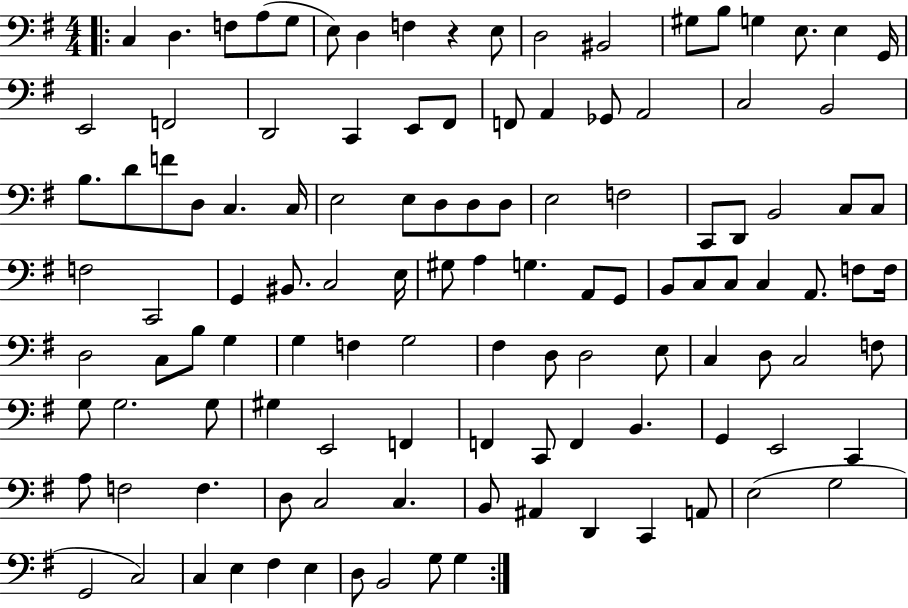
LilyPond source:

{
  \clef bass
  \numericTimeSignature
  \time 4/4
  \key g \major
  \repeat volta 2 { \bar ".|:" c4 d4. f8 a8( g8 | e8) d4 f4 r4 e8 | d2 bis,2 | gis8 b8 g4 e8. e4 g,16 | \break e,2 f,2 | d,2 c,4 e,8 fis,8 | f,8 a,4 ges,8 a,2 | c2 b,2 | \break b8. d'8 f'8 d8 c4. c16 | e2 e8 d8 d8 d8 | e2 f2 | c,8 d,8 b,2 c8 c8 | \break f2 c,2 | g,4 bis,8. c2 e16 | gis8 a4 g4. a,8 g,8 | b,8 c8 c8 c4 a,8. f8 f16 | \break d2 c8 b8 g4 | g4 f4 g2 | fis4 d8 d2 e8 | c4 d8 c2 f8 | \break g8 g2. g8 | gis4 e,2 f,4 | f,4 c,8 f,4 b,4. | g,4 e,2 c,4 | \break a8 f2 f4. | d8 c2 c4. | b,8 ais,4 d,4 c,4 a,8 | e2( g2 | \break g,2 c2) | c4 e4 fis4 e4 | d8 b,2 g8 g4 | }
}